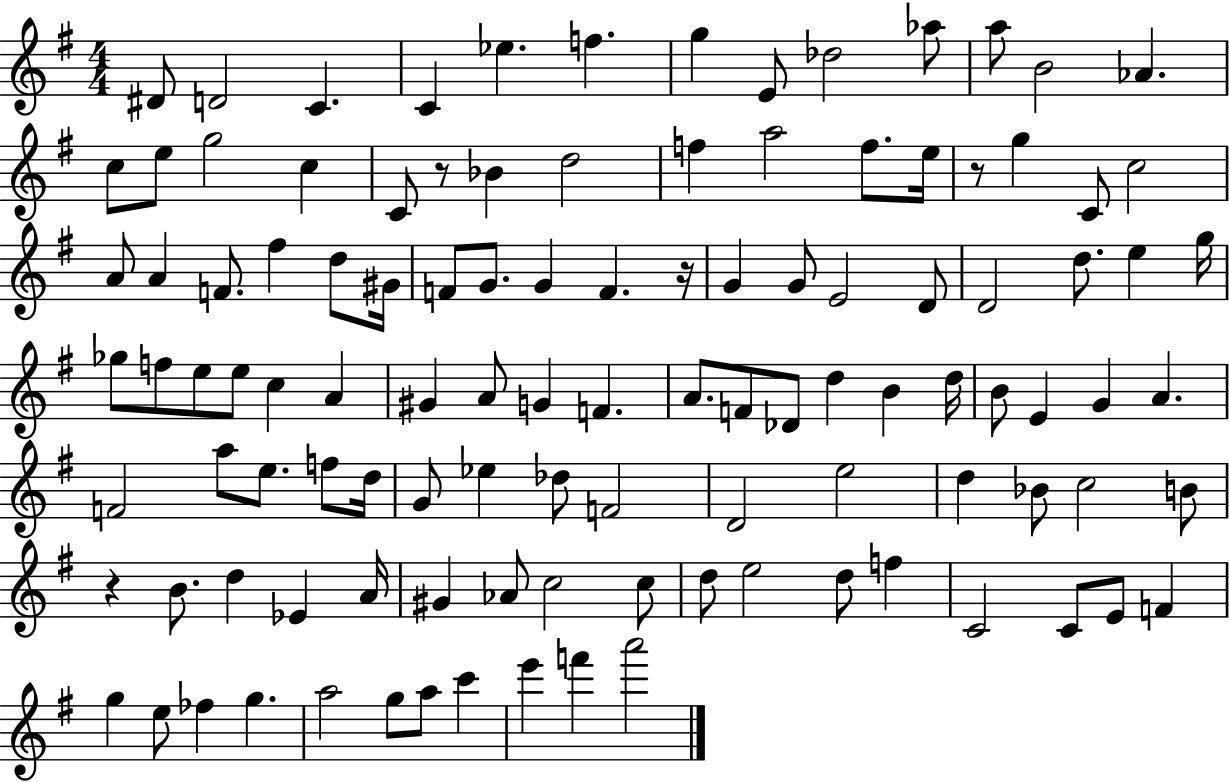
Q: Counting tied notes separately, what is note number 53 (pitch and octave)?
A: A4